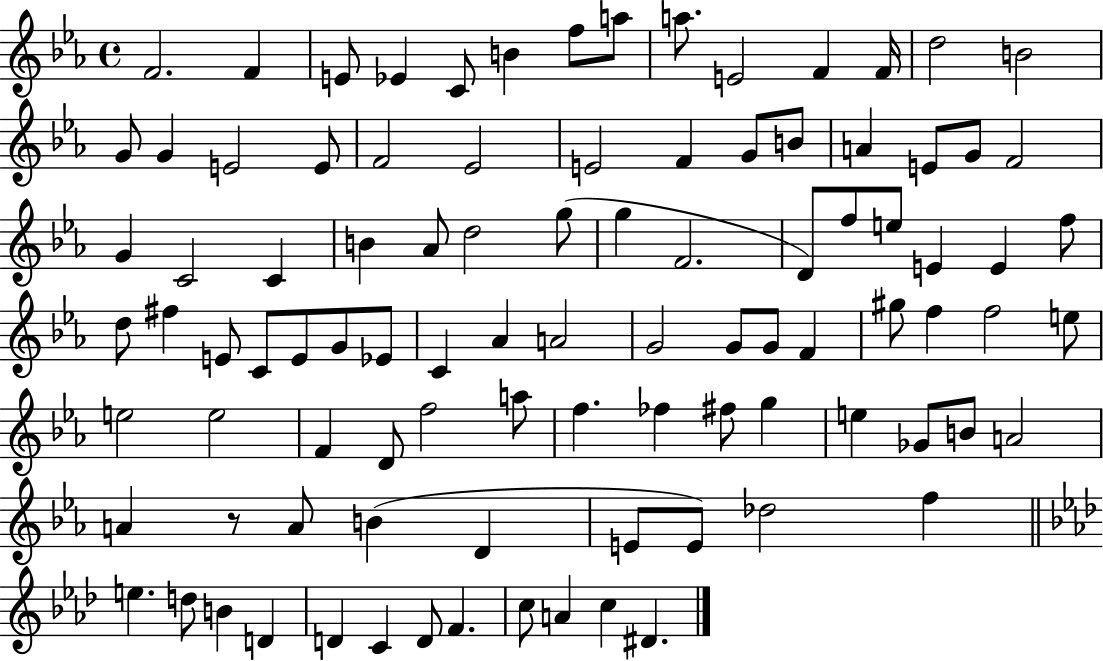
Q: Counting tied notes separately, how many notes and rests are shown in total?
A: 96